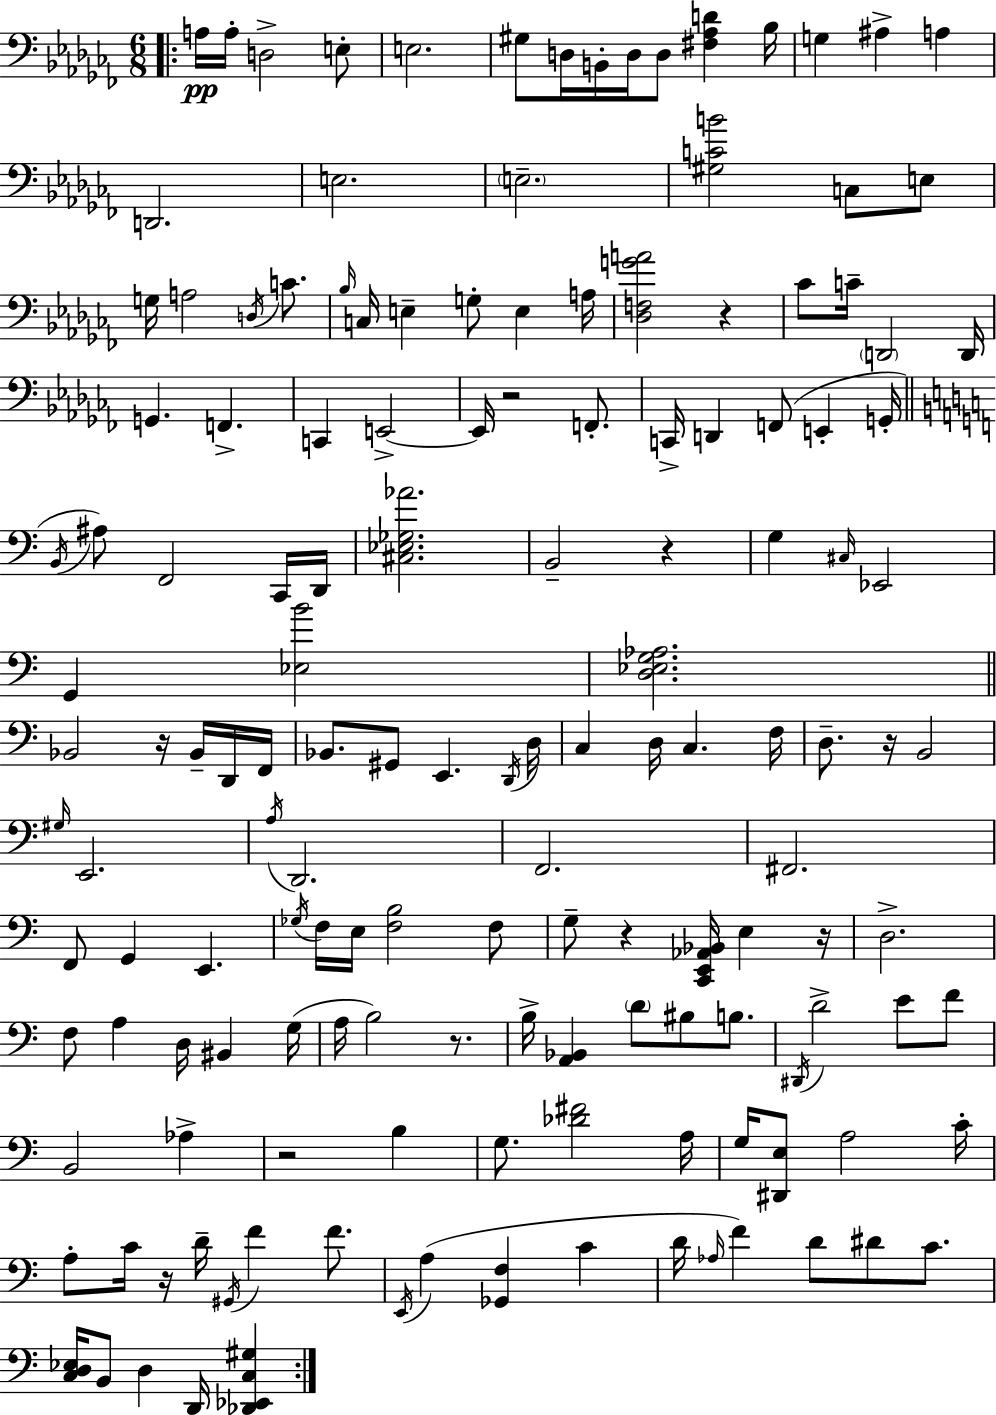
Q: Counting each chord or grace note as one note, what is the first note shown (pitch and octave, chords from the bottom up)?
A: A3